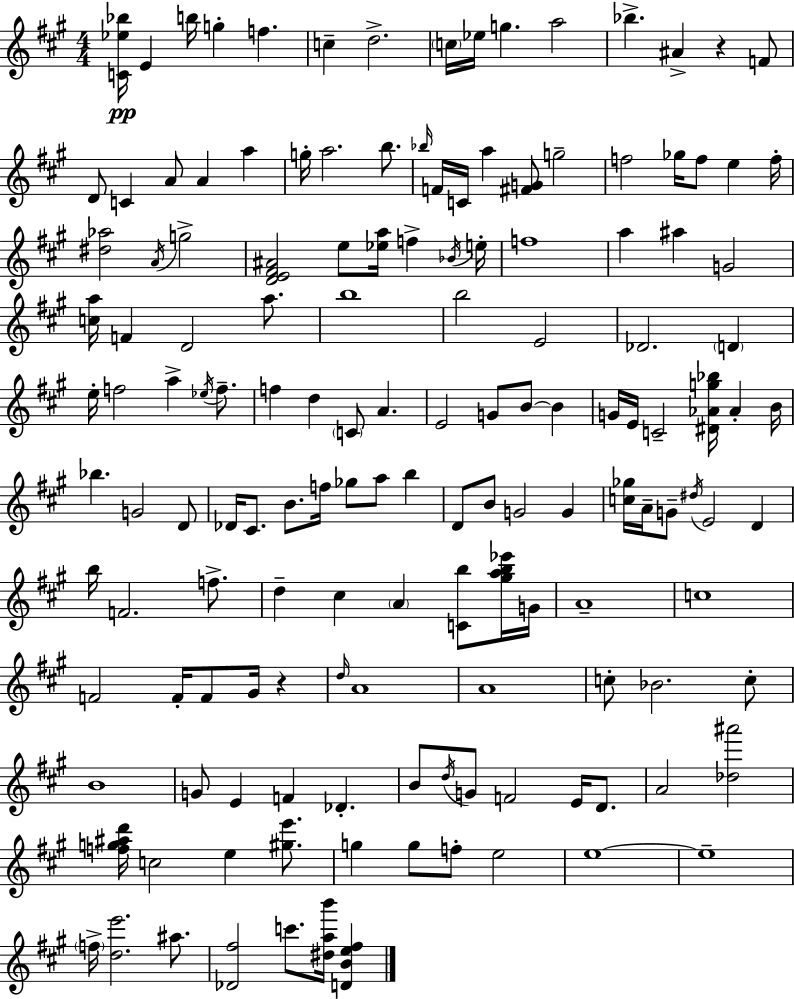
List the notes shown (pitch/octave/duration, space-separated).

[C4,Eb5,Bb5]/s E4/q B5/s G5/q F5/q. C5/q D5/h. C5/s Eb5/s G5/q. A5/h Bb5/q. A#4/q R/q F4/e D4/e C4/q A4/e A4/q A5/q G5/s A5/h. B5/e. {Bb5/s} F4/s C4/s A5/q [F#4,G4]/e G5/h F5/h Gb5/s F5/e E5/q F5/s [D#5,Ab5]/h {A4/s} G5/h [D4,E4,F#4,A#4]/h E5/e [Eb5,A5]/s F5/q {Bb4/s} E5/s F5/w A5/q A#5/q G4/h [C5,A5]/s F4/q D4/h A5/e. B5/w B5/h E4/h Db4/h. D4/q E5/s F5/h A5/q {Eb5/s} F5/e. F5/q D5/q C4/e A4/q. E4/h G4/e B4/e B4/q G4/s E4/s C4/h [D#4,Ab4,G5,Bb5]/s Ab4/q B4/s Bb5/q. G4/h D4/e Db4/s C#4/e. B4/e. F5/s Gb5/e A5/e B5/q D4/e B4/e G4/h G4/q [C5,Gb5]/s A4/s G4/e {D#5/s} E4/h D4/q B5/s F4/h. F5/e. D5/q C#5/q A4/q [C4,B5]/e [G#5,A5,B5,Eb6]/s G4/s A4/w C5/w F4/h F4/s F4/e G#4/s R/q {D5/s} A4/w A4/w C5/e Bb4/h. C5/e B4/w G4/e E4/q F4/q Db4/q. B4/e {D5/s} G4/e F4/h E4/s D4/e. A4/h [Db5,A#6]/h [F5,G5,A#5,D6]/s C5/h E5/q [G#5,E6]/e. G5/q G5/e F5/e E5/h E5/w E5/w F5/s [D5,E6]/h. A#5/e. [Db4,F#5]/h C6/e. [D#5,A5,B6]/s [D4,B4,E5,F#5]/q